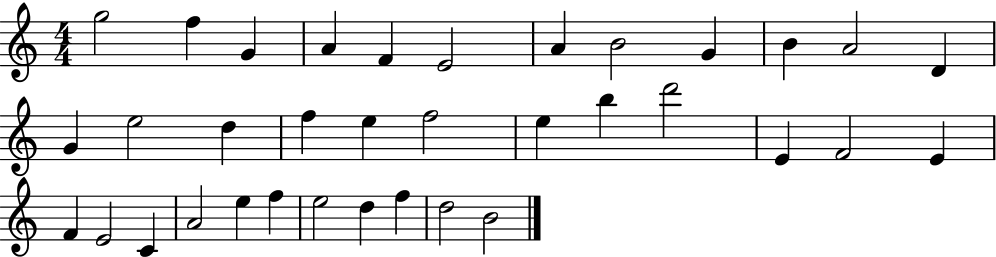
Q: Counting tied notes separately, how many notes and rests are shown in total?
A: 35